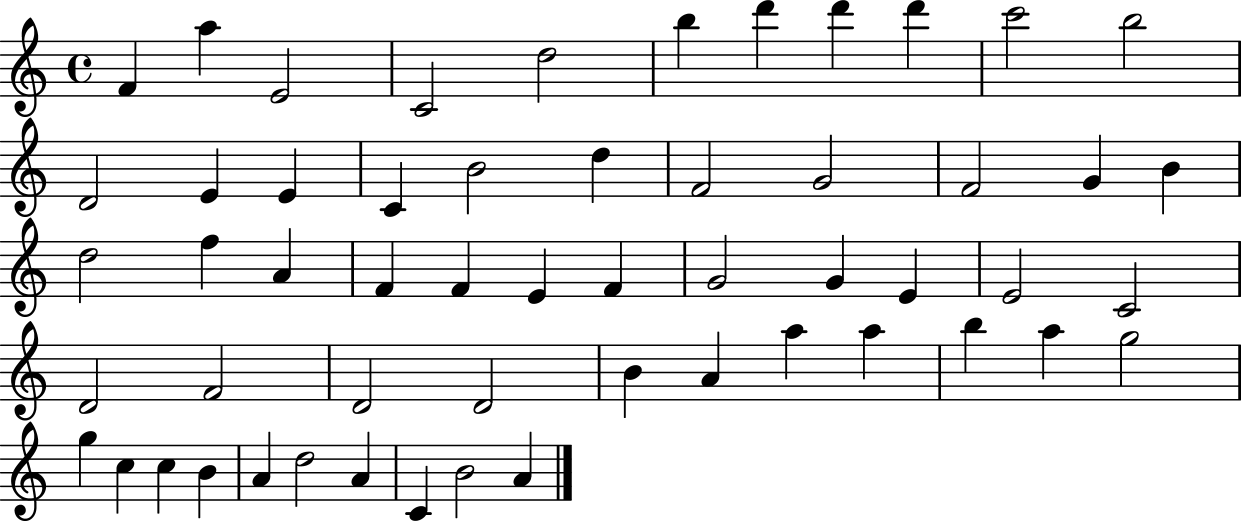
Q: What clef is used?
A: treble